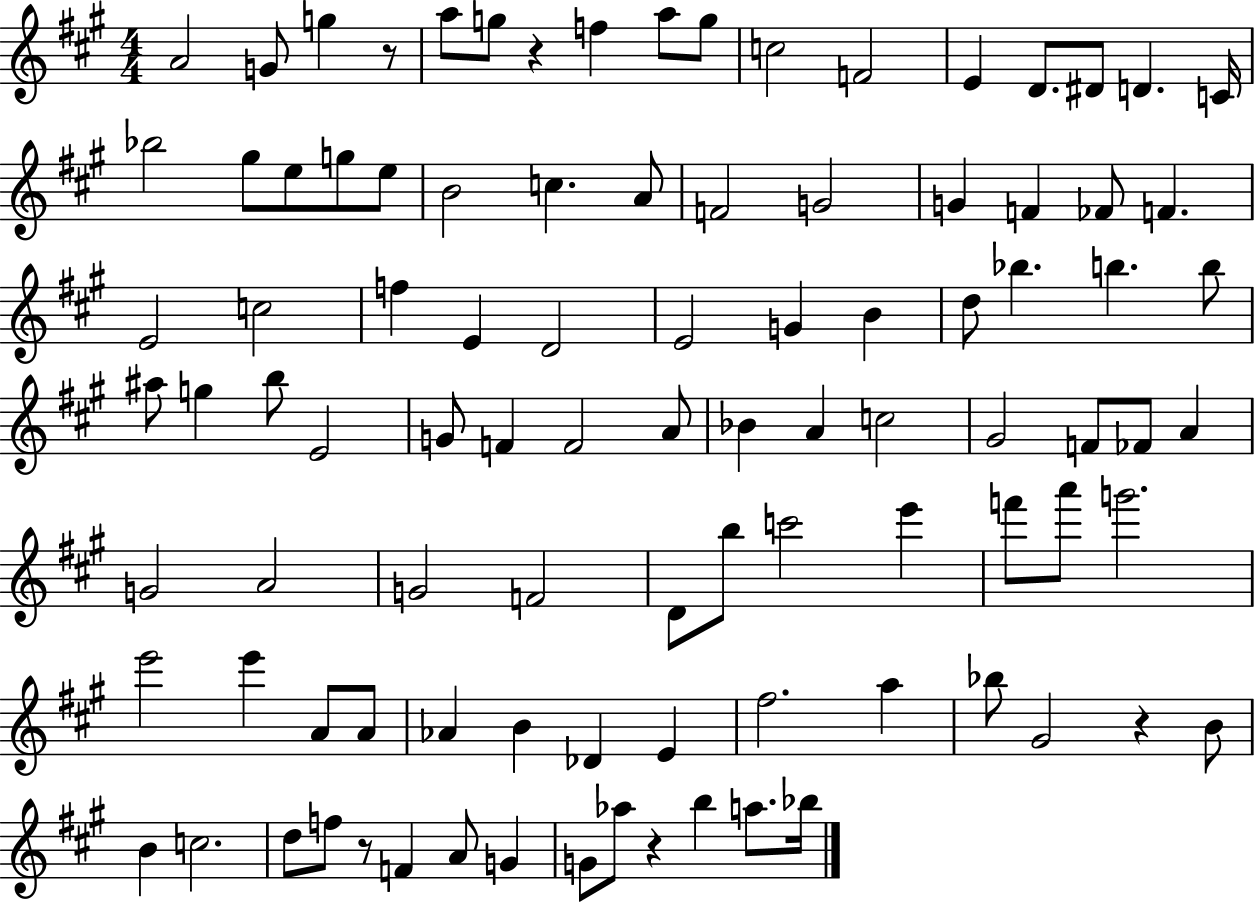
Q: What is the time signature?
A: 4/4